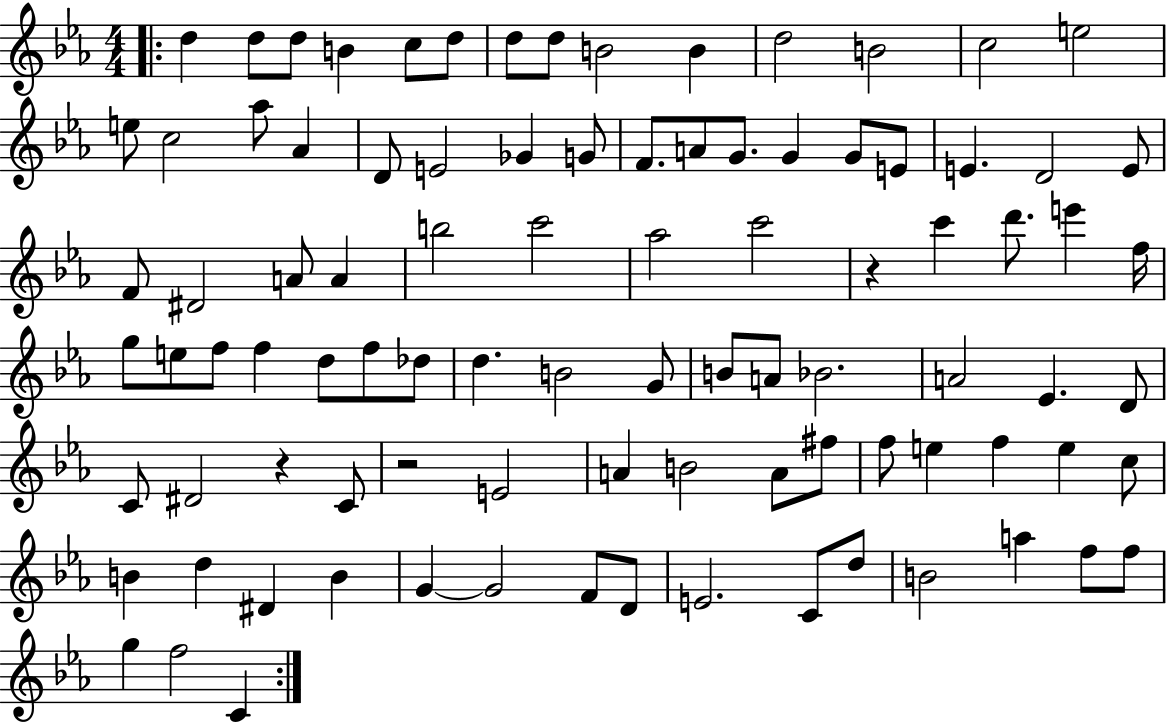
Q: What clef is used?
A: treble